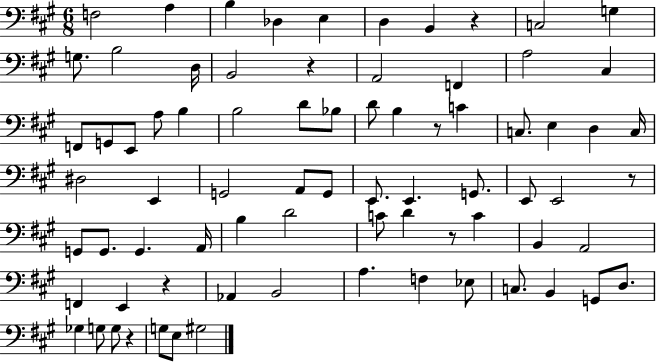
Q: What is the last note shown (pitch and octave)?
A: G#3